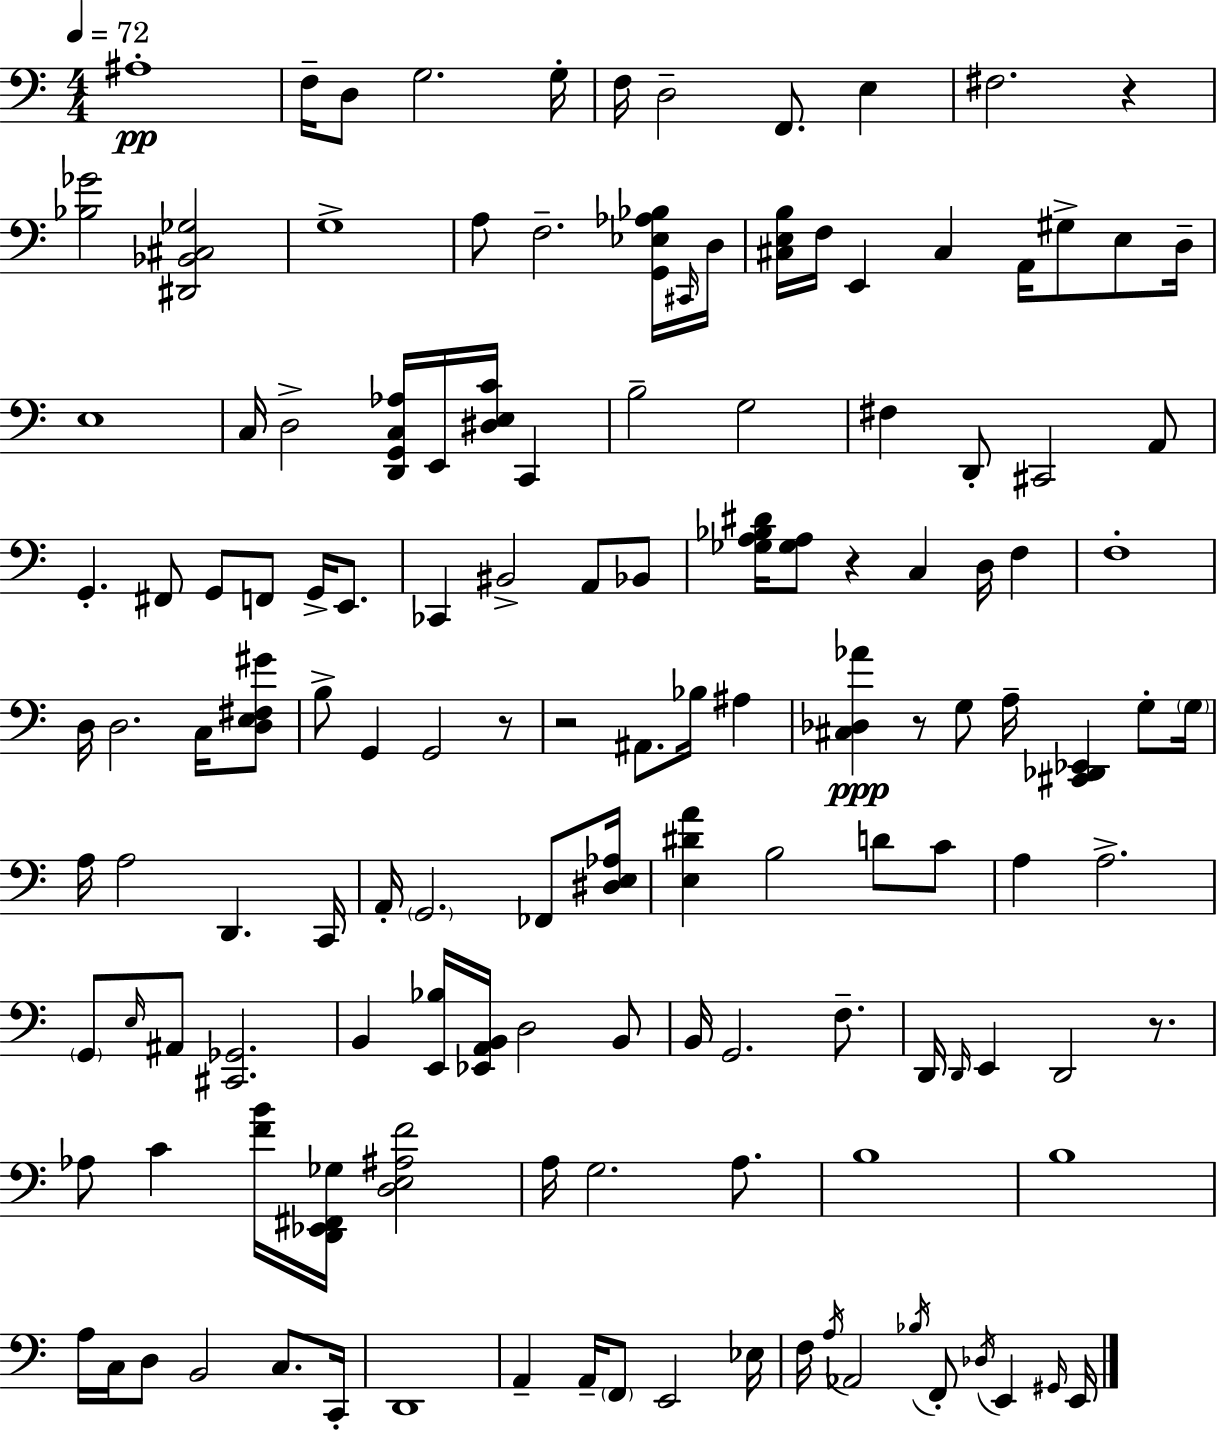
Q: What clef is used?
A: bass